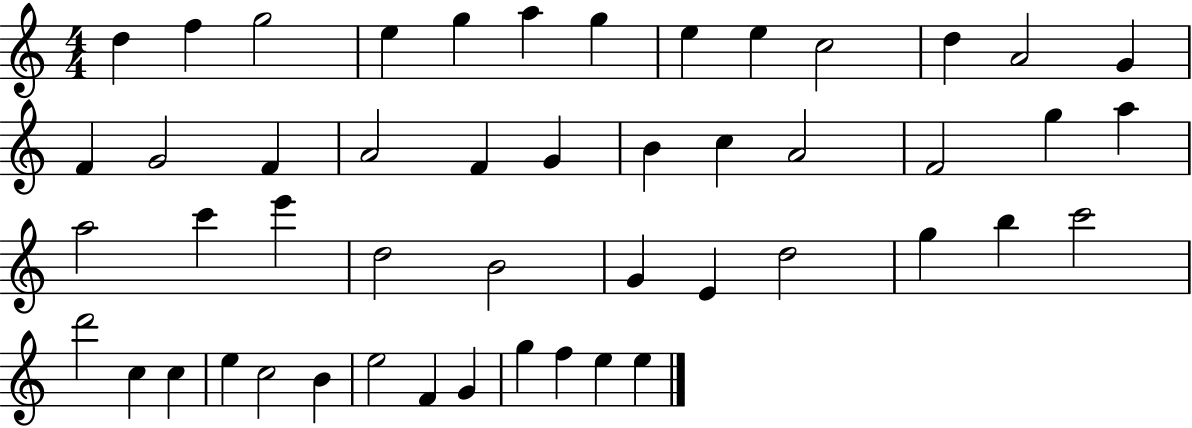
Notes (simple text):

D5/q F5/q G5/h E5/q G5/q A5/q G5/q E5/q E5/q C5/h D5/q A4/h G4/q F4/q G4/h F4/q A4/h F4/q G4/q B4/q C5/q A4/h F4/h G5/q A5/q A5/h C6/q E6/q D5/h B4/h G4/q E4/q D5/h G5/q B5/q C6/h D6/h C5/q C5/q E5/q C5/h B4/q E5/h F4/q G4/q G5/q F5/q E5/q E5/q